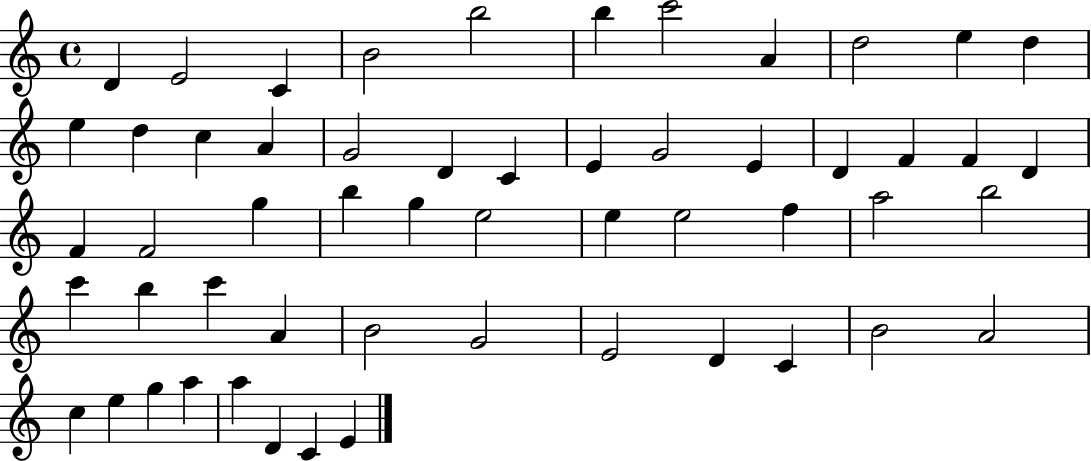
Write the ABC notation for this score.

X:1
T:
M:C
L:1/8
K:C
D2 E4 C2 | B4 b4 | b2 c'4 A2 | d4 e2 d2 |
e2 d2 c2 A2 | G4 D2 C2 | E2 G4 E2 | D2 F2 F2 D2 |
F2 F4 g2 | b2 g2 e4 | e2 e4 f2 | a4 b4 |
c'2 b2 c'2 A2 | B4 G4 | E4 D2 C2 | B4 A4 |
c2 e2 g2 a2 | a2 D2 C2 E2 |]